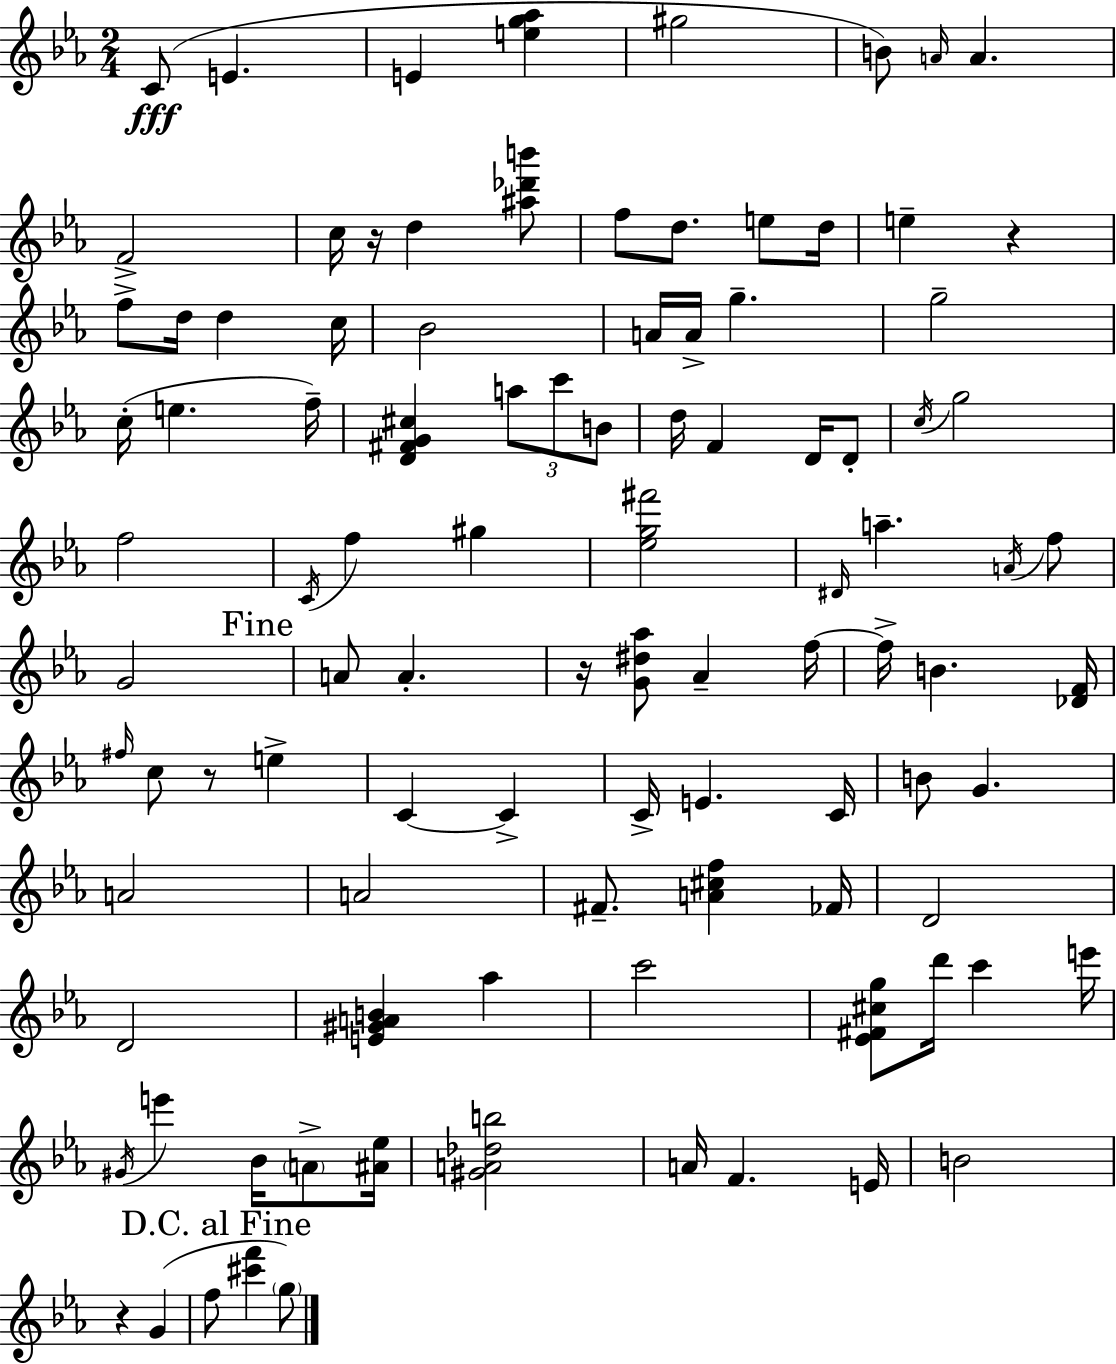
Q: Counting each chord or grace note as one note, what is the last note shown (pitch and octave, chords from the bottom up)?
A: G5